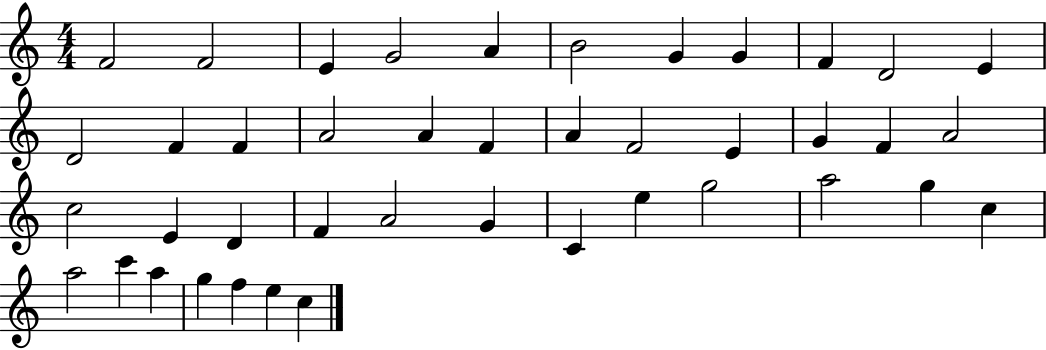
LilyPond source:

{
  \clef treble
  \numericTimeSignature
  \time 4/4
  \key c \major
  f'2 f'2 | e'4 g'2 a'4 | b'2 g'4 g'4 | f'4 d'2 e'4 | \break d'2 f'4 f'4 | a'2 a'4 f'4 | a'4 f'2 e'4 | g'4 f'4 a'2 | \break c''2 e'4 d'4 | f'4 a'2 g'4 | c'4 e''4 g''2 | a''2 g''4 c''4 | \break a''2 c'''4 a''4 | g''4 f''4 e''4 c''4 | \bar "|."
}